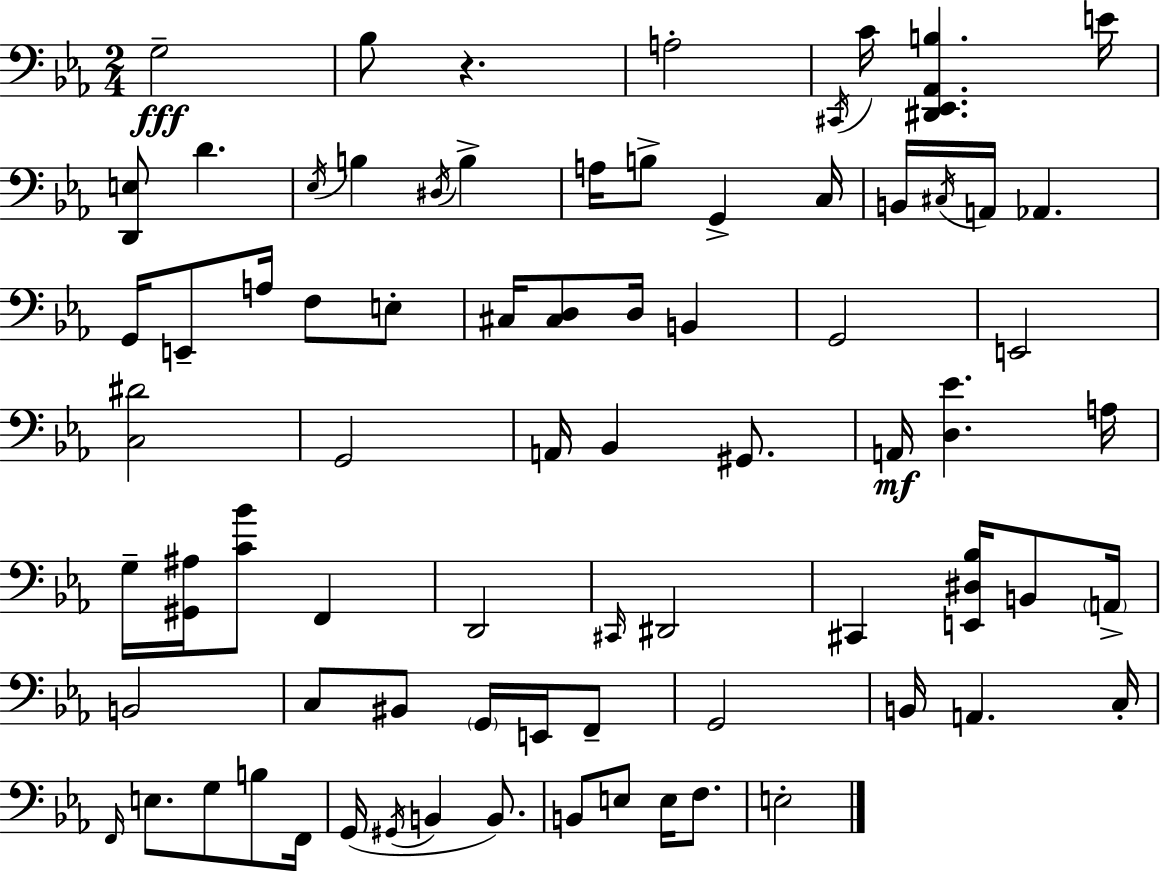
{
  \clef bass
  \numericTimeSignature
  \time 2/4
  \key c \minor
  g2--\fff | bes8 r4. | a2-. | \acciaccatura { cis,16 } c'16 <dis, ees, aes, b>4. e'16 | \break <d, e>8 d'4. | \acciaccatura { ees16 } b4 \acciaccatura { dis16 } b4-> | a16 b8-> g,4-> c16 | b,16 \acciaccatura { cis16 } a,16 aes,4. | \break g,16 e,8-- a16 f8 e8-. | cis16 <cis d>8 d16 b,4 | g,2 | e,2 | \break <c dis'>2 | g,2 | a,16 bes,4 gis,8. | a,16\mf <d ees'>4. a16 | \break g16-- <gis, ais>16 <c' bes'>8 f,4 | d,2 | \grace { cis,16 } dis,2 | cis,4 <e, dis bes>16 b,8 \parenthesize a,16-> | \break b,2 | c8 bis,8 \parenthesize g,16 e,16 f,8-- | g,2 | b,16 a,4. c16-. | \break \grace { f,16 } e8. g8 b8 f,16 | g,16( \acciaccatura { gis,16 } b,4 b,8.) | b,8 e8 e16 f8. | e2-. | \break \bar "|."
}